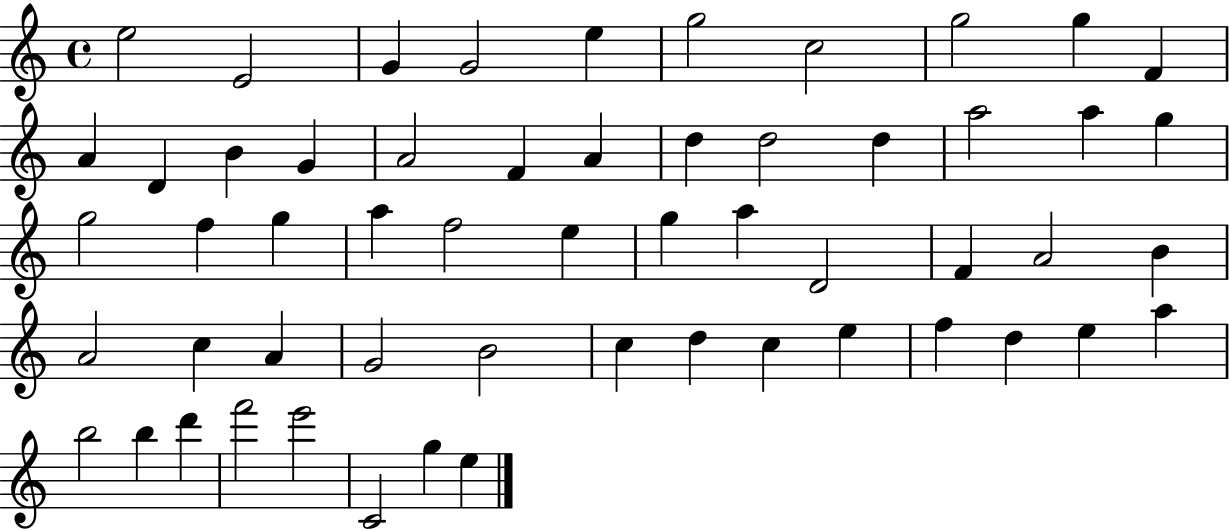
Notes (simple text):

E5/h E4/h G4/q G4/h E5/q G5/h C5/h G5/h G5/q F4/q A4/q D4/q B4/q G4/q A4/h F4/q A4/q D5/q D5/h D5/q A5/h A5/q G5/q G5/h F5/q G5/q A5/q F5/h E5/q G5/q A5/q D4/h F4/q A4/h B4/q A4/h C5/q A4/q G4/h B4/h C5/q D5/q C5/q E5/q F5/q D5/q E5/q A5/q B5/h B5/q D6/q F6/h E6/h C4/h G5/q E5/q